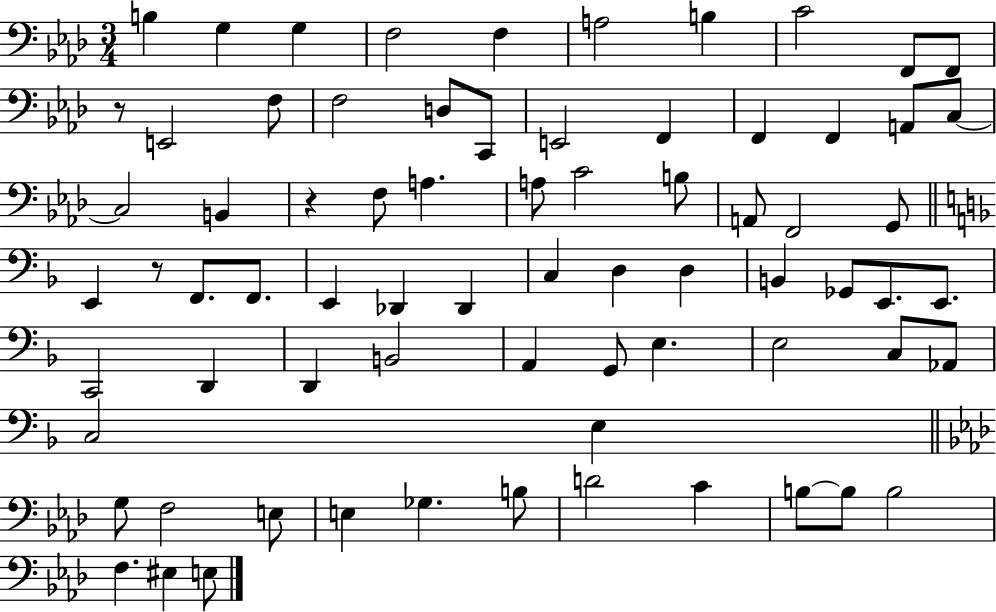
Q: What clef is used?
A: bass